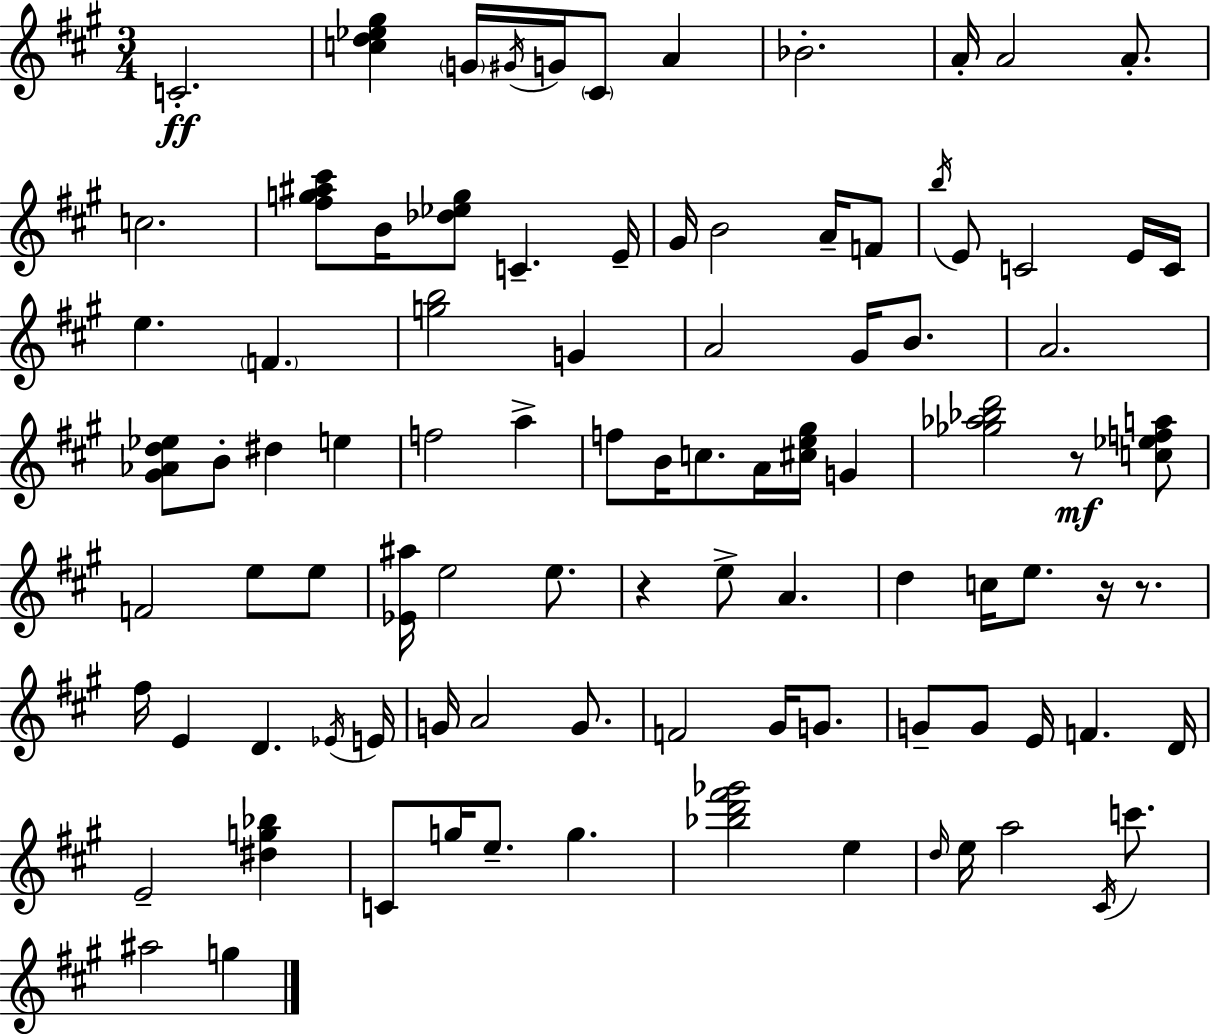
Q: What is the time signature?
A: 3/4